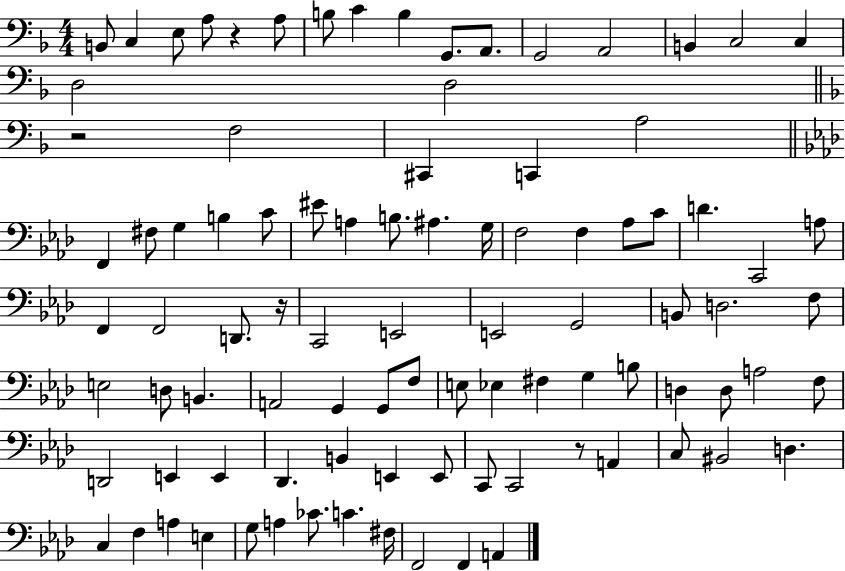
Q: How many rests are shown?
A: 4